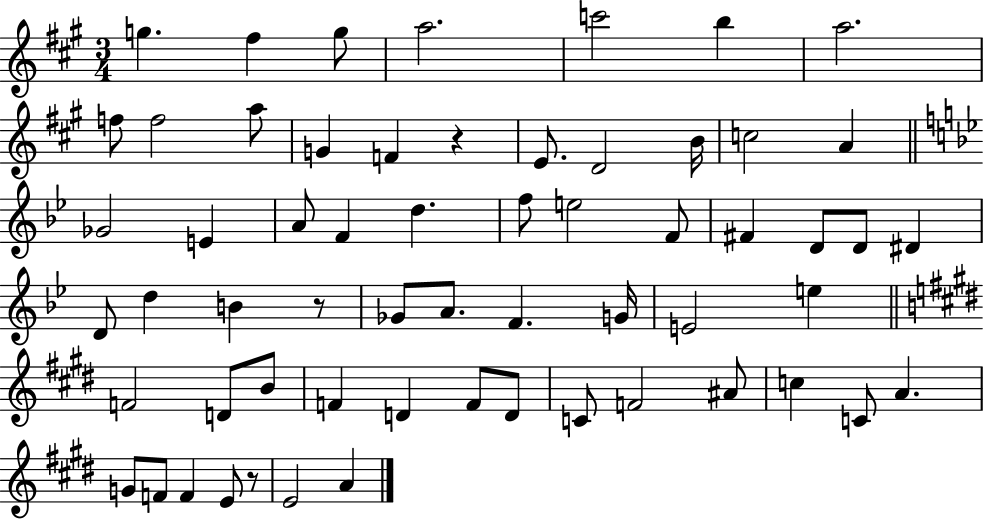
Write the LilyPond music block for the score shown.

{
  \clef treble
  \numericTimeSignature
  \time 3/4
  \key a \major
  g''4. fis''4 g''8 | a''2. | c'''2 b''4 | a''2. | \break f''8 f''2 a''8 | g'4 f'4 r4 | e'8. d'2 b'16 | c''2 a'4 | \break \bar "||" \break \key g \minor ges'2 e'4 | a'8 f'4 d''4. | f''8 e''2 f'8 | fis'4 d'8 d'8 dis'4 | \break d'8 d''4 b'4 r8 | ges'8 a'8. f'4. g'16 | e'2 e''4 | \bar "||" \break \key e \major f'2 d'8 b'8 | f'4 d'4 f'8 d'8 | c'8 f'2 ais'8 | c''4 c'8 a'4. | \break g'8 f'8 f'4 e'8 r8 | e'2 a'4 | \bar "|."
}